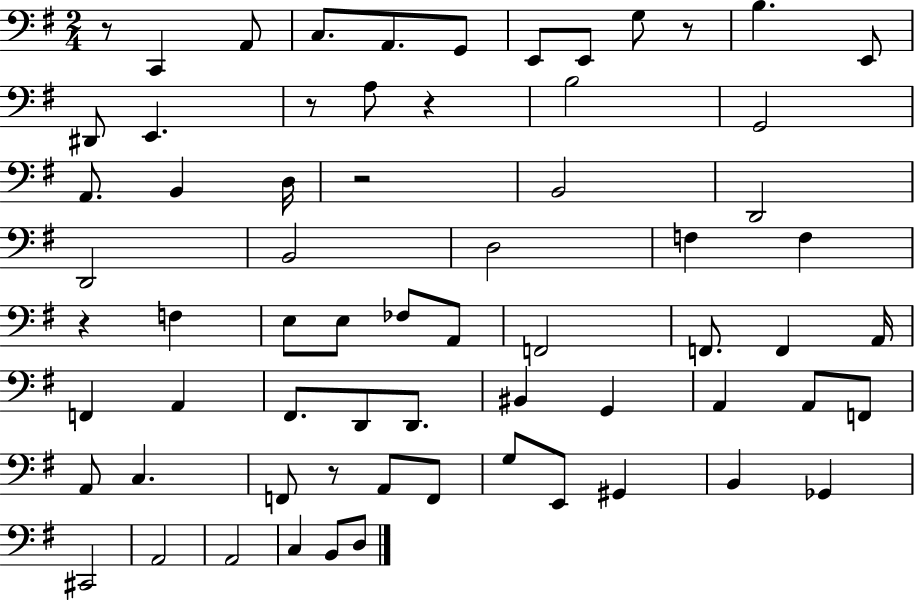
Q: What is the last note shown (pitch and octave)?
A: D3